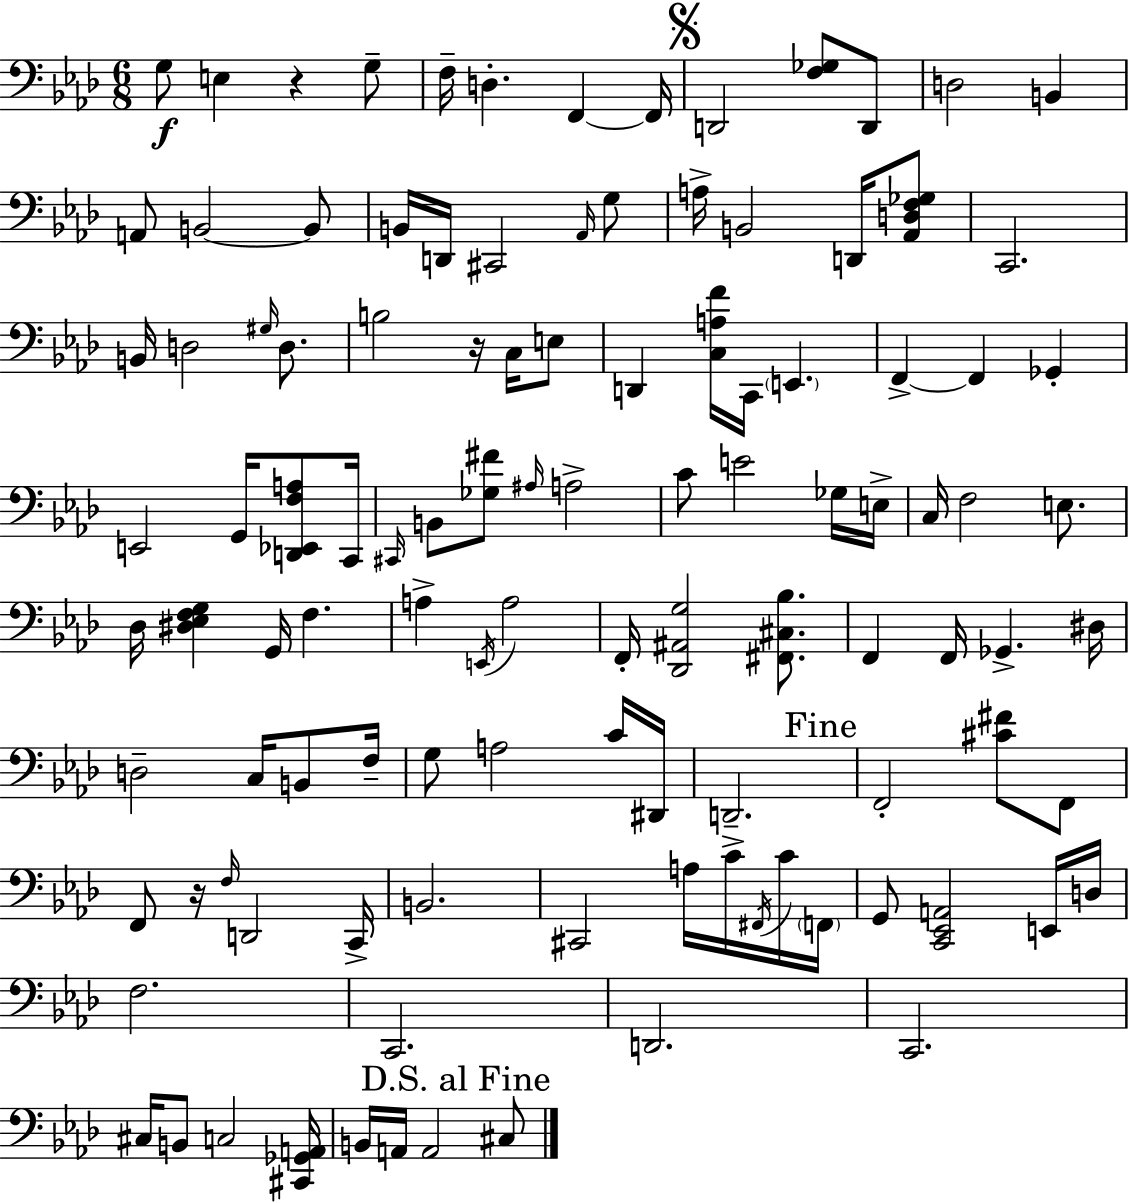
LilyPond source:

{
  \clef bass
  \numericTimeSignature
  \time 6/8
  \key f \minor
  g8\f e4 r4 g8-- | f16-- d4.-. f,4~ f,16 | \mark \markup { \musicglyph "scripts.segno" } d,2 <f ges>8 d,8 | d2 b,4 | \break a,8 b,2~ b,8 | b,16 d,16 cis,2 \grace { aes,16 } g8 | a16-> b,2 d,16 <aes, d f ges>8 | c,2. | \break b,16 d2 \grace { gis16 } d8. | b2 r16 c16 e8 | d,4 <c a f'>16 c,16 \parenthesize e,4. | f,4->~ f,4 ges,4-. | \break e,2 g,16 <d, ees, f a>8 c,16 | \grace { cis,16 } b,8 <ges fis'>8 \grace { ais16 } a2-> | c'8 e'2 ges16 e16-> | c16 f2 e8. | \break des16 <dis ees f g>4 g,16 f4. | a4-> \acciaccatura { e,16 } a2 | f,16-. <des, ais, g>2 <fis, cis bes>8. | f,4 f,16 ges,4.-> dis16 | \break d2-- c16 b,8 f16-- | g8 a2 c'16 dis,16 | d,2.-- | \once \override Score.RehearsalMark.break-visibility = #begin-of-line-invisible \once \override Score.RehearsalMark.self-alignment-X = #RIGHT \mark "Fine" f,2-. <cis' fis'>8 f,8 | \break f,8 r16 \grace { f16 } d,2 c,16-> | b,2. | cis,2 a16 c'16-> \acciaccatura { fis,16 } c'16 \parenthesize f,16 | g,8 <c, ees, a,>2 e,16 d16 | \break f2. | c,2. | d,2. | c,2. | \break cis16 b,8 c2 <cis, ges, a,>16 | b,16 a,16 a,2 cis8 | \once \override Score.RehearsalMark.break-visibility = #begin-of-line-invisible \once \override Score.RehearsalMark.self-alignment-X = #RIGHT \mark "D.S. al Fine" \bar "|."
}